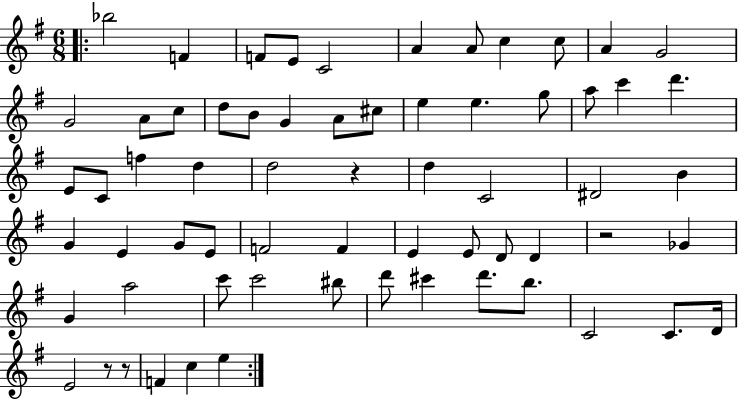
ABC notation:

X:1
T:
M:6/8
L:1/8
K:G
|: _b4 =F2 | =F E C4 | A2 A c2 c | A2 G4 |
G4 A c | d B G2 A ^c | e2 e3 g | a c'2 d'3 |
E C =f2 d2 | d4 z2 | d2 C4 | ^D4 B2 |
G2 E2 G E | =F4 =F2 | E2 E D D2 | z4 _G2 |
G2 a4 | c' c'4 ^b | d' ^c'2 d'3/2 b3/2 | C4 C3/2 D/2 |
E4 z z | =F2 c2 e2 :|